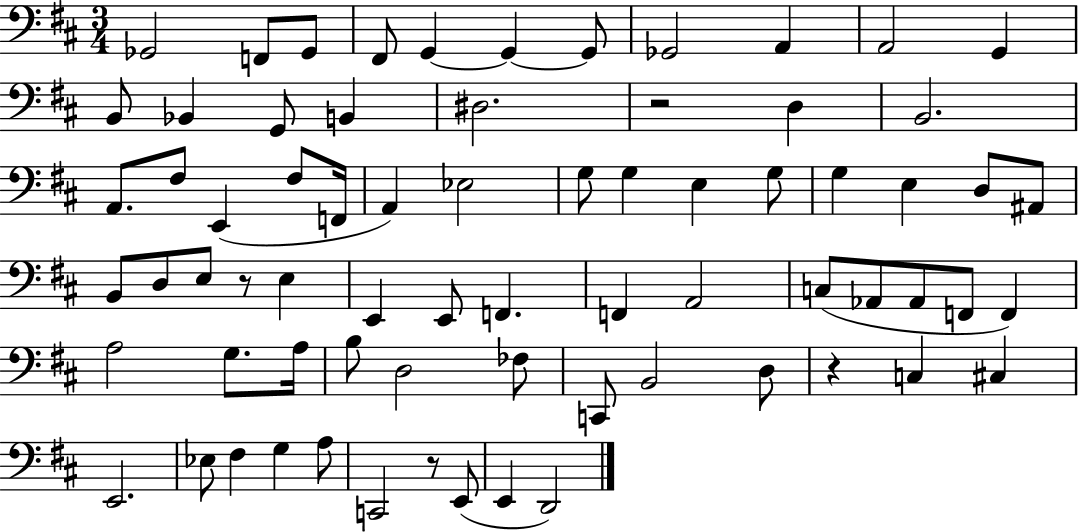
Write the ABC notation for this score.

X:1
T:
M:3/4
L:1/8
K:D clef=bass
_G,,4 =F,, _G,, | F,, G,,2- G,,2- G,, | _G,,4 A,,2 | A,,4 G,,2 |
B,, _B,,2 G,, =B,,2 | ^D,6 | z4 D,2 | B,,6 |
A,,3/2 F, (E,,2 F, =F,,/2 | A,,2) _E,4 | G, G,2 E,2 G, | G,2 E,2 D, ^A,, |
B,, D, E, z E,2 | E,,2 E,, =F,,3 | =F,,2 A,,4 | (=C, _A,, _A,, =F,, =F,,2) |
A,4 G,3/2 A,/2 | B, D,4 _F, | =C,, B,,4 D, | z2 =C,2 ^C,2 |
E,,6 | _E, F,2 G,2 A, | =C,,4 z (E,, | E,,2 D,,4) |]